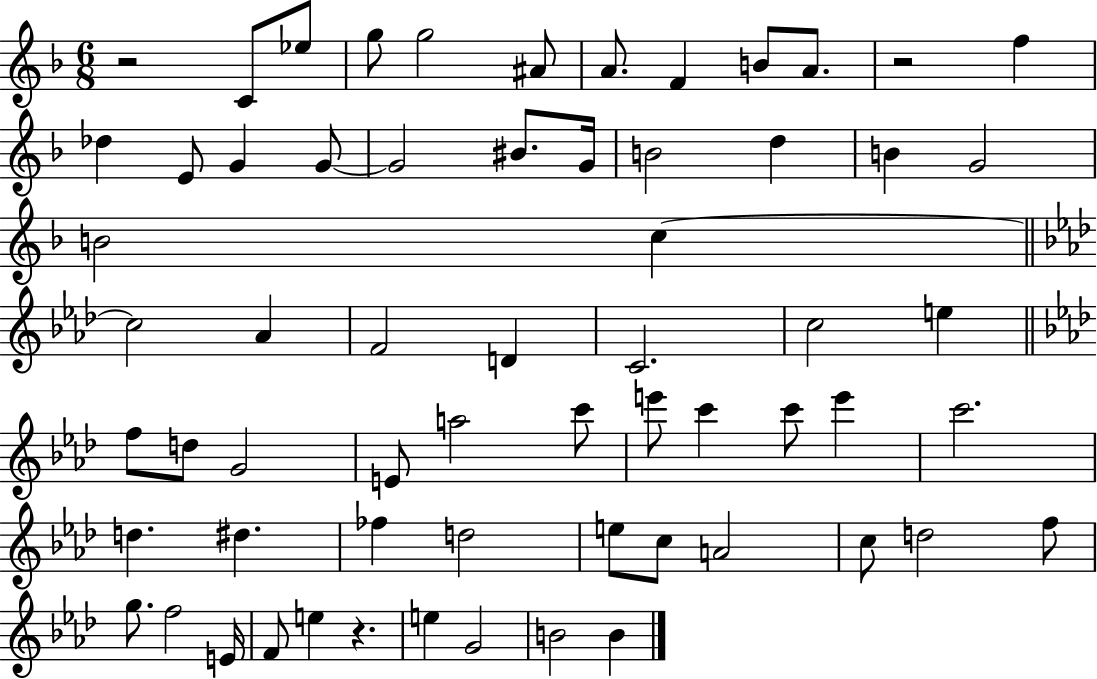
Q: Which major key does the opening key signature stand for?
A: F major